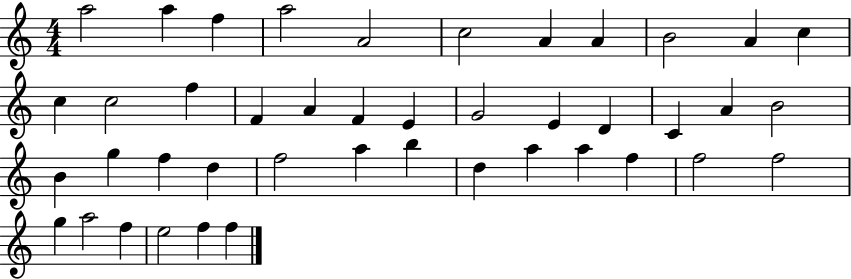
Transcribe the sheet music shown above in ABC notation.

X:1
T:
M:4/4
L:1/8
K:C
a4 a2 f2 | a4 A4 | c4 A2 A2 | B4 A2 c2 |
c2 c4 f2 | F2 A2 F2 E2 | G4 E2 D2 | C2 A2 B4 |
B2 g2 f2 d2 | f4 a2 b2 | d2 a2 a2 f2 | f4 f4 |
g2 a4 f2 | e4 f2 f2 |]